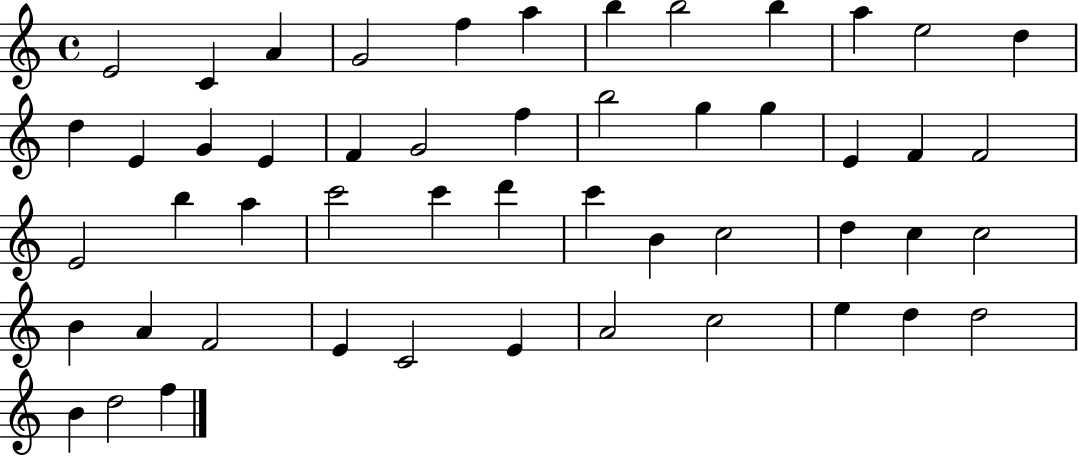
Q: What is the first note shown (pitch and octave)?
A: E4